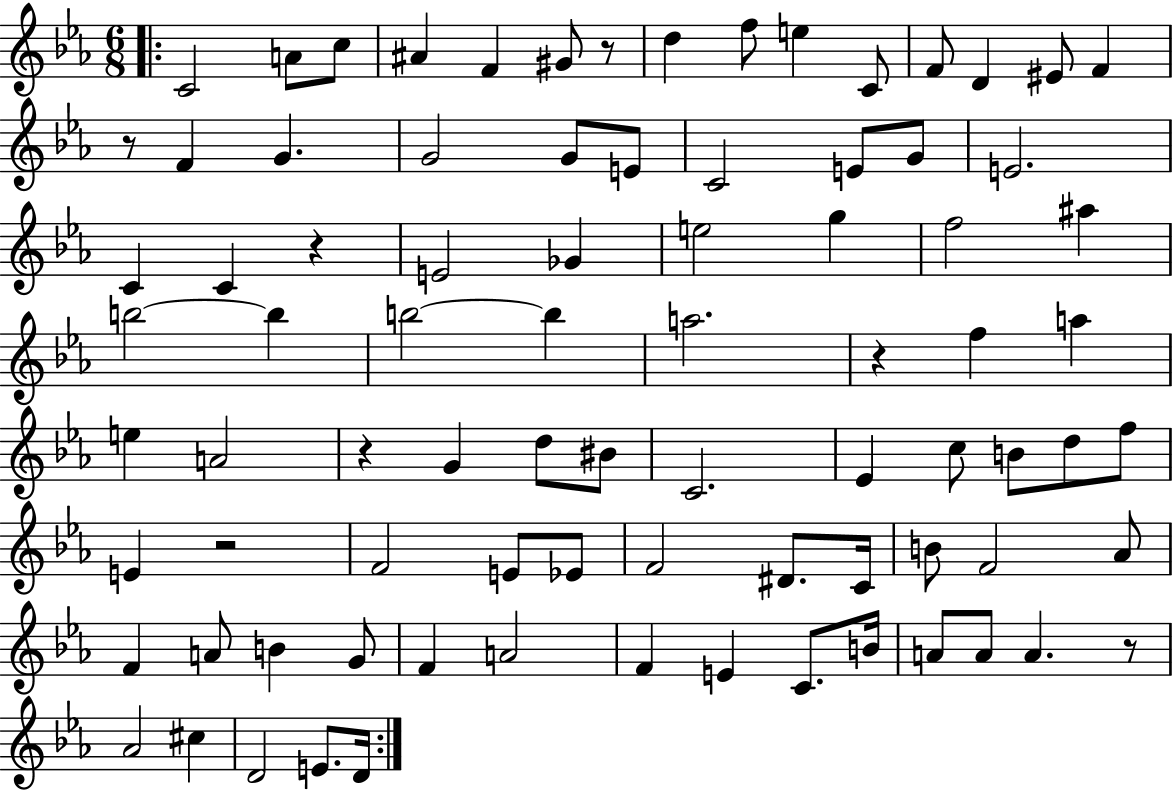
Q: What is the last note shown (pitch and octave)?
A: D4